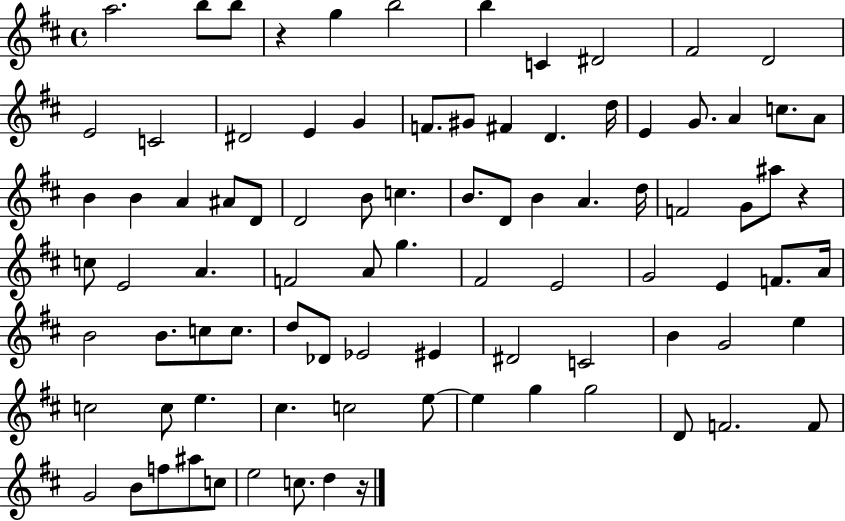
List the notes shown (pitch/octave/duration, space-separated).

A5/h. B5/e B5/e R/q G5/q B5/h B5/q C4/q D#4/h F#4/h D4/h E4/h C4/h D#4/h E4/q G4/q F4/e. G#4/e F#4/q D4/q. D5/s E4/q G4/e. A4/q C5/e. A4/e B4/q B4/q A4/q A#4/e D4/e D4/h B4/e C5/q. B4/e. D4/e B4/q A4/q. D5/s F4/h G4/e A#5/e R/q C5/e E4/h A4/q. F4/h A4/e G5/q. F#4/h E4/h G4/h E4/q F4/e. A4/s B4/h B4/e. C5/e C5/e. D5/e Db4/e Eb4/h E#4/q D#4/h C4/h B4/q G4/h E5/q C5/h C5/e E5/q. C#5/q. C5/h E5/e E5/q G5/q G5/h D4/e F4/h. F4/e G4/h B4/e F5/e A#5/e C5/e E5/h C5/e. D5/q R/s